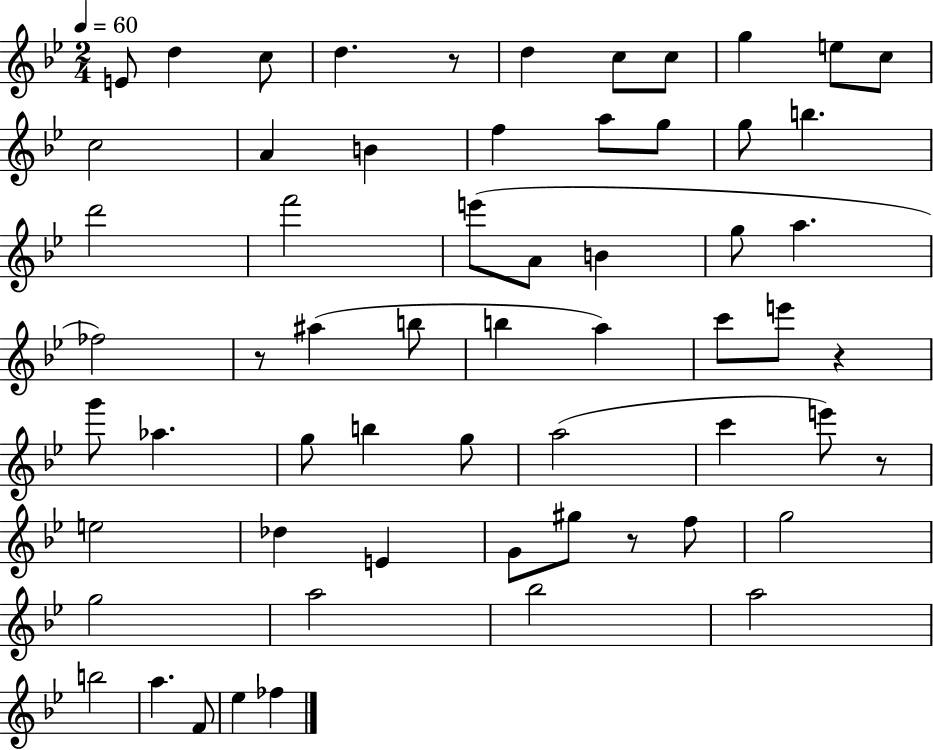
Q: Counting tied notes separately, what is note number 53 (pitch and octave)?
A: A5